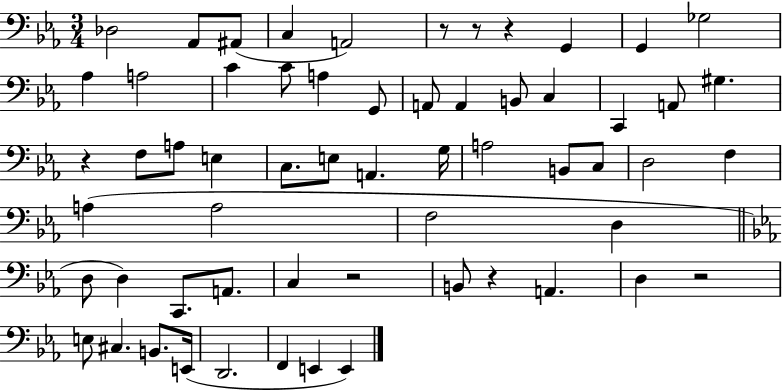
{
  \clef bass
  \numericTimeSignature
  \time 3/4
  \key ees \major
  des2 aes,8 ais,8( | c4 a,2) | r8 r8 r4 g,4 | g,4 ges2 | \break aes4 a2 | c'4 c'8 a4 g,8 | a,8 a,4 b,8 c4 | c,4 a,8 gis4. | \break r4 f8 a8 e4 | c8. e8 a,4. g16 | a2 b,8 c8 | d2 f4 | \break a4( a2 | f2 d4 | \bar "||" \break \key c \minor d8 d4) c,8. a,8. | c4 r2 | b,8 r4 a,4. | d4 r2 | \break e8 cis4. b,8. e,16( | d,2. | f,4 e,4 e,4) | \bar "|."
}